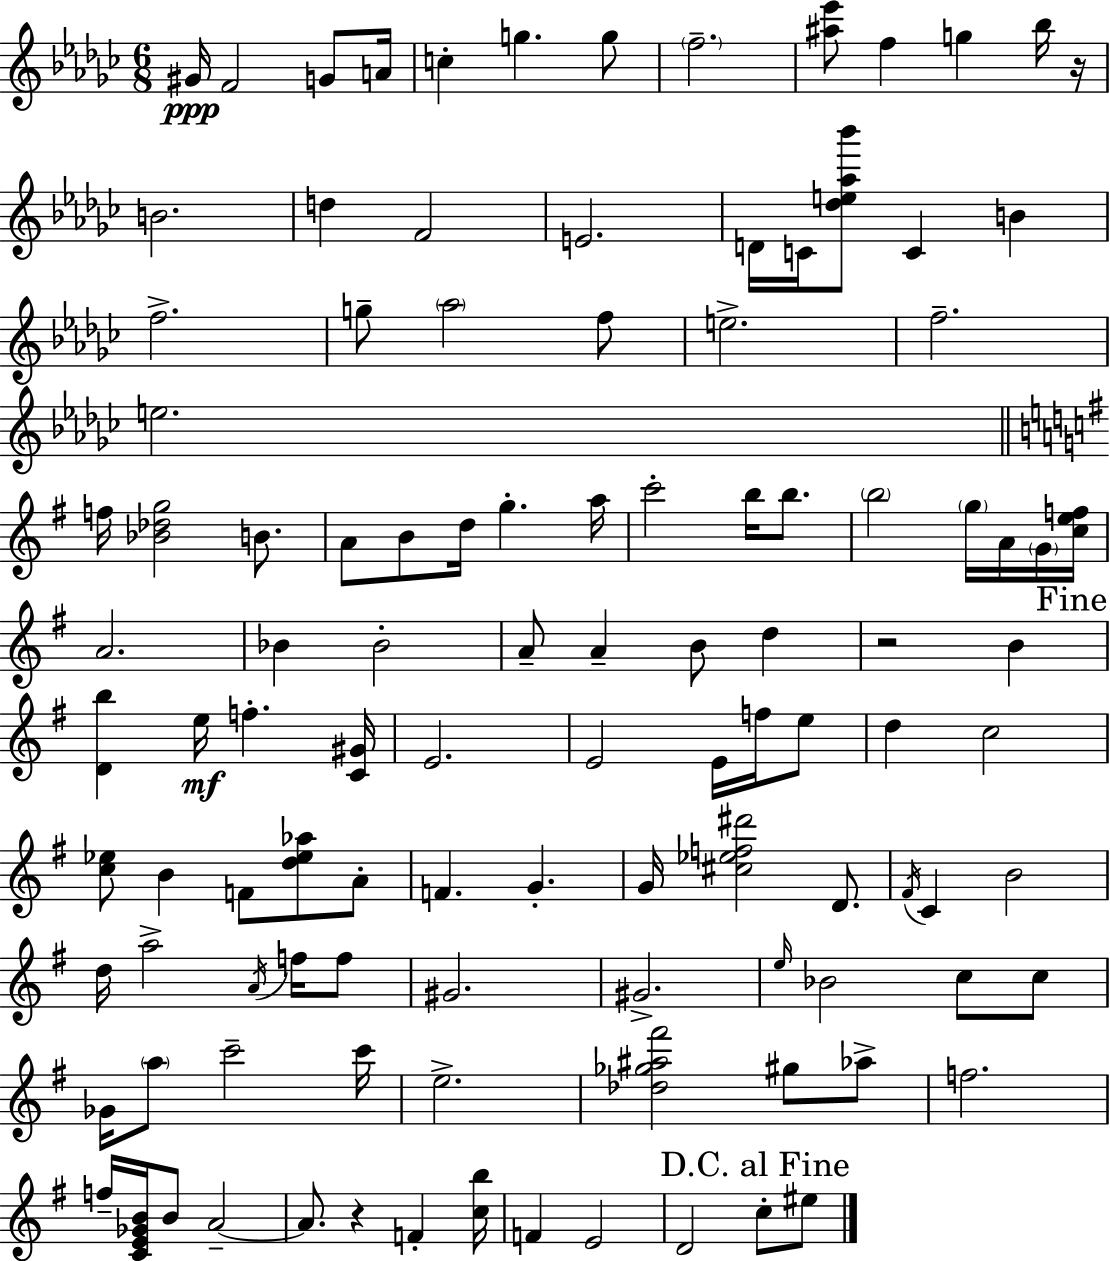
{
  \clef treble
  \numericTimeSignature
  \time 6/8
  \key ees \minor
  gis'16\ppp f'2 g'8 a'16 | c''4-. g''4. g''8 | \parenthesize f''2.-- | <ais'' ees'''>8 f''4 g''4 bes''16 r16 | \break b'2. | d''4 f'2 | e'2. | d'16 c'16 <des'' e'' aes'' bes'''>8 c'4 b'4 | \break f''2.-> | g''8-- \parenthesize aes''2 f''8 | e''2.-> | f''2.-- | \break e''2. | \bar "||" \break \key g \major f''16 <bes' des'' g''>2 b'8. | a'8 b'8 d''16 g''4.-. a''16 | c'''2-. b''16 b''8. | \parenthesize b''2 \parenthesize g''16 a'16 \parenthesize g'16 <c'' e'' f''>16 | \break a'2. | bes'4 bes'2-. | a'8-- a'4-- b'8 d''4 | r2 b'4 | \break \once \override Score.RehearsalMark.break-visibility = #begin-of-line-invisible \once \override Score.RehearsalMark.self-alignment-X = #RIGHT \mark "Fine" <d' b''>4 e''16\mf f''4.-. <c' gis'>16 | e'2. | e'2 e'16 f''16 e''8 | d''4 c''2 | \break <c'' ees''>8 b'4 f'8 <d'' ees'' aes''>8 a'8-. | f'4. g'4.-. | g'16 <cis'' ees'' f'' dis'''>2 d'8. | \acciaccatura { fis'16 } c'4 b'2 | \break d''16 a''2-> \acciaccatura { a'16 } f''16 f''8 | gis'2. | gis'2.-> | \grace { e''16 } bes'2 c''8 c''8 | \break ges'16 \parenthesize a''8 c'''2-- c'''16 | e''2.-> | <des'' ges'' ais'' fis'''>2 gis''8 aes''8-> | f''2. | \break f''16-- <c' e' ges' b'>16 b'8 a'2--~ | a'8. r4 f'4-. <c'' b''>16 | f'4 e'2 | d'2 c''8-. eis''8 | \break \once \override Score.RehearsalMark.break-visibility = #begin-of-line-invisible \once \override Score.RehearsalMark.self-alignment-X = #RIGHT \mark "D.C. al Fine" \bar "|."
}